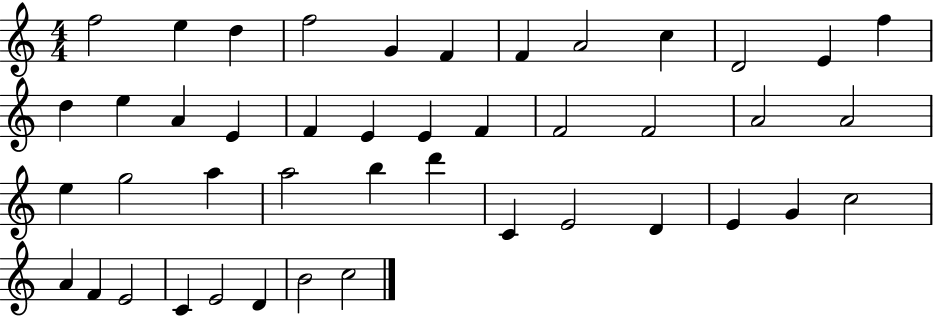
X:1
T:
M:4/4
L:1/8
K:C
f4 e2 d2 | f4 G2 F2 | F2 A4 c2 | D4 E2 f2 |
d2 e2 A2 E2 | F2 E2 E2 F2 | F4 F4 | A4 A4 |
e2 g4 a2 | a4 b2 d'2 | C2 E4 D2 | E2 G2 c4 |
A2 F2 E4 | C2 E4 D2 | B4 c4 |]